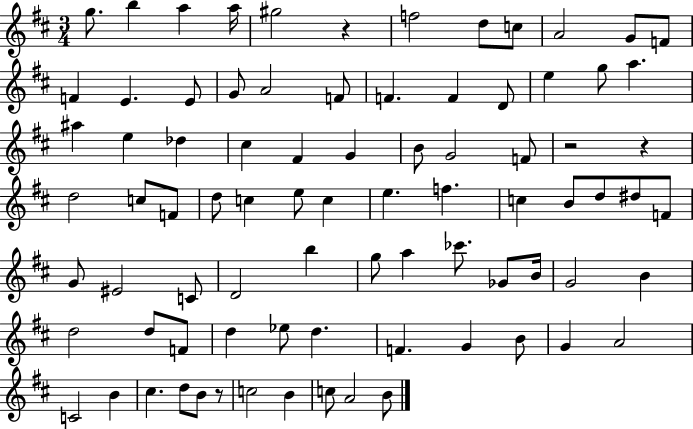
{
  \clef treble
  \numericTimeSignature
  \time 3/4
  \key d \major
  g''8. b''4 a''4 a''16 | gis''2 r4 | f''2 d''8 c''8 | a'2 g'8 f'8 | \break f'4 e'4. e'8 | g'8 a'2 f'8 | f'4. f'4 d'8 | e''4 g''8 a''4. | \break ais''4 e''4 des''4 | cis''4 fis'4 g'4 | b'8 g'2 f'8 | r2 r4 | \break d''2 c''8 f'8 | d''8 c''4 e''8 c''4 | e''4. f''4. | c''4 b'8 d''8 dis''8 f'8 | \break g'8 eis'2 c'8 | d'2 b''4 | g''8 a''4 ces'''8. ges'8 b'16 | g'2 b'4 | \break d''2 d''8 f'8 | d''4 ees''8 d''4. | f'4. g'4 b'8 | g'4 a'2 | \break c'2 b'4 | cis''4. d''8 b'8 r8 | c''2 b'4 | c''8 a'2 b'8 | \break \bar "|."
}